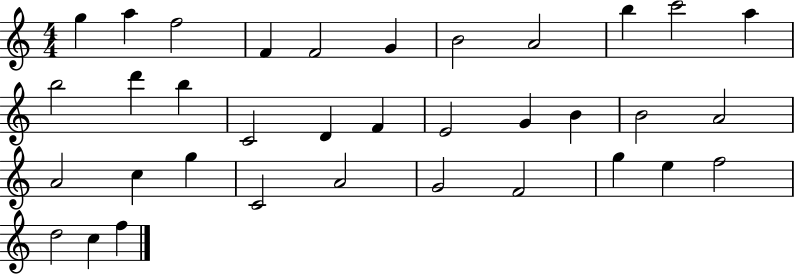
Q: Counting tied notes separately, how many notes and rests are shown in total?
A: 35